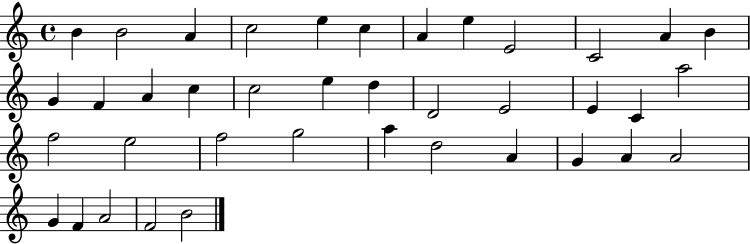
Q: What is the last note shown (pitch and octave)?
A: B4